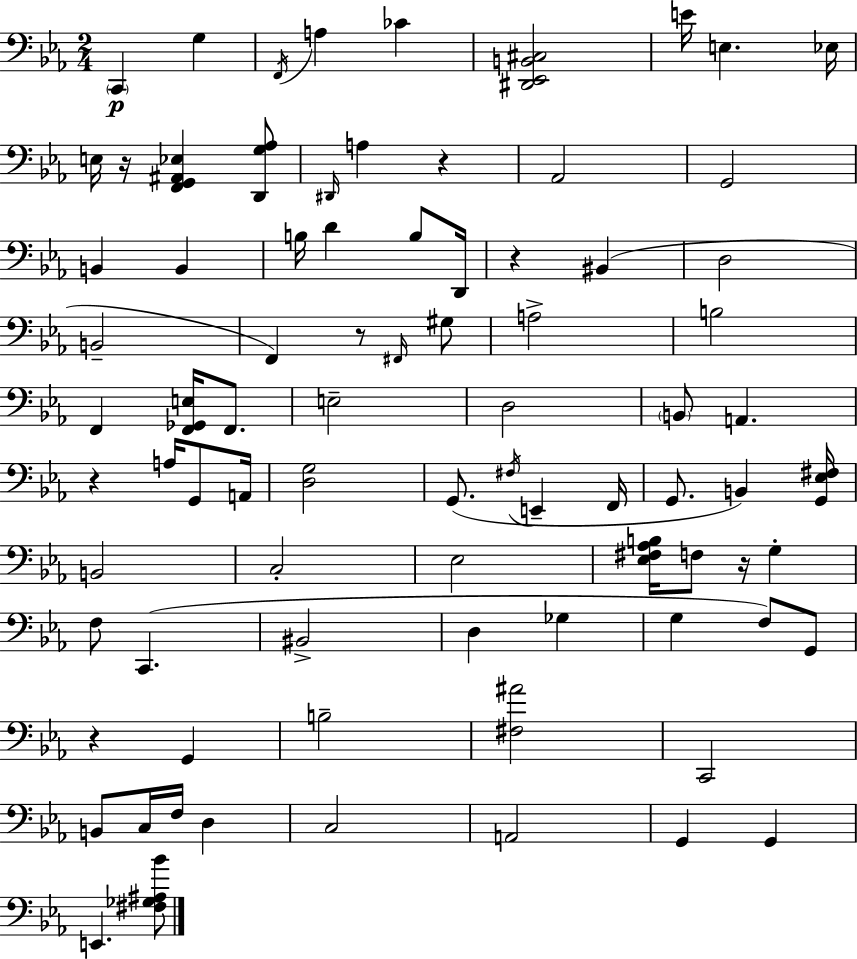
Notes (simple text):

C2/q G3/q {F2/s} A3/q Cb4/q [D#2,Eb2,B2,C#3]/h E4/s E3/q. Eb3/s E3/s R/s [F2,G2,A#2,Eb3]/q [D2,G3,Ab3]/e {D#2/s} A3/q R/q Ab2/h G2/h B2/q B2/q B3/s D4/q B3/e D2/s R/q B#2/q D3/h B2/h F2/q R/e {F#2/s} G#3/e A3/h B3/h F2/q [F2,Gb2,E3]/s F2/e. E3/h D3/h B2/e A2/q. R/q A3/s G2/e A2/s [D3,G3]/h G2/e. {F#3/s} E2/q F2/s G2/e. B2/q [G2,Eb3,F#3]/s B2/h C3/h Eb3/h [Eb3,F#3,Ab3,B3]/s F3/e R/s G3/q F3/e C2/q. B#2/h D3/q Gb3/q G3/q F3/e G2/e R/q G2/q B3/h [F#3,A#4]/h C2/h B2/e C3/s F3/s D3/q C3/h A2/h G2/q G2/q E2/q. [F#3,Gb3,A#3,Bb4]/e